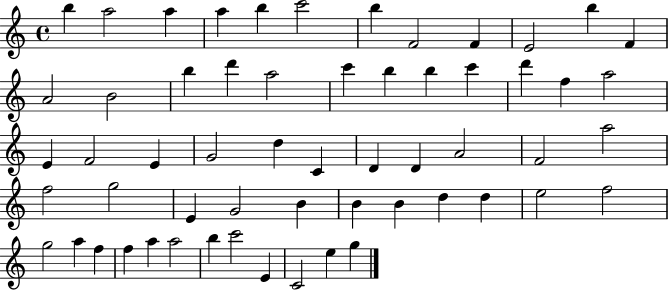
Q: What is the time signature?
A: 4/4